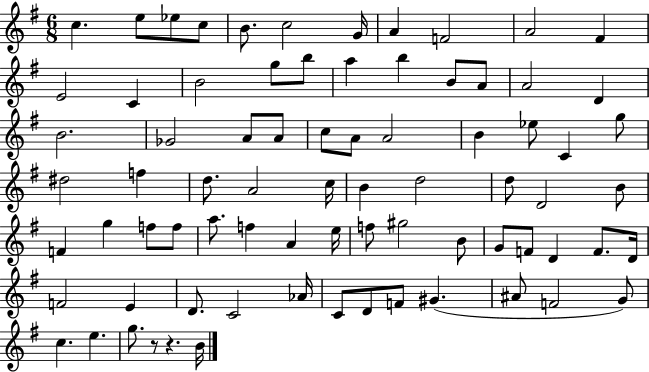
{
  \clef treble
  \numericTimeSignature
  \time 6/8
  \key g \major
  c''4. e''8 ees''8 c''8 | b'8. c''2 g'16 | a'4 f'2 | a'2 fis'4 | \break e'2 c'4 | b'2 g''8 b''8 | a''4 b''4 b'8 a'8 | a'2 d'4 | \break b'2. | ges'2 a'8 a'8 | c''8 a'8 a'2 | b'4 ees''8 c'4 g''8 | \break dis''2 f''4 | d''8. a'2 c''16 | b'4 d''2 | d''8 d'2 b'8 | \break f'4 g''4 f''8 f''8 | a''8. f''4 a'4 e''16 | f''8 gis''2 b'8 | g'8 f'8 d'4 f'8. d'16 | \break f'2 e'4 | d'8. c'2 aes'16 | c'8 d'8 f'8 gis'4.( | ais'8 f'2 g'8) | \break c''4. e''4. | g''8. r8 r4. b'16 | \bar "|."
}